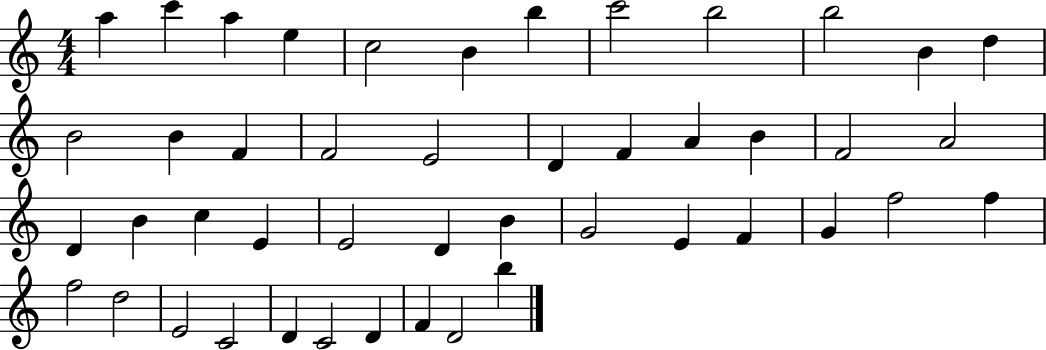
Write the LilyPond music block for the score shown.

{
  \clef treble
  \numericTimeSignature
  \time 4/4
  \key c \major
  a''4 c'''4 a''4 e''4 | c''2 b'4 b''4 | c'''2 b''2 | b''2 b'4 d''4 | \break b'2 b'4 f'4 | f'2 e'2 | d'4 f'4 a'4 b'4 | f'2 a'2 | \break d'4 b'4 c''4 e'4 | e'2 d'4 b'4 | g'2 e'4 f'4 | g'4 f''2 f''4 | \break f''2 d''2 | e'2 c'2 | d'4 c'2 d'4 | f'4 d'2 b''4 | \break \bar "|."
}